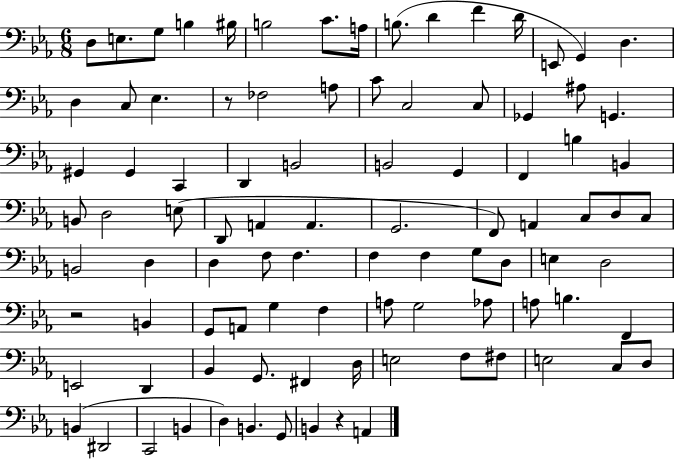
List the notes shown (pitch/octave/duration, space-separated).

D3/e E3/e. G3/e B3/q B#3/s B3/h C4/e. A3/s B3/e. D4/q F4/q D4/s E2/e G2/q D3/q. D3/q C3/e Eb3/q. R/e Fb3/h A3/e C4/e C3/h C3/e Gb2/q A#3/e G2/q. G#2/q G#2/q C2/q D2/q B2/h B2/h G2/q F2/q B3/q B2/q B2/e D3/h E3/e D2/e A2/q A2/q. G2/h. F2/e A2/q C3/e D3/e C3/e B2/h D3/q D3/q F3/e F3/q. F3/q F3/q G3/e D3/e E3/q D3/h R/h B2/q G2/e A2/e G3/q F3/q A3/e G3/h Ab3/e A3/e B3/q. F2/q E2/h D2/q Bb2/q G2/e. F#2/q D3/s E3/h F3/e F#3/e E3/h C3/e D3/e B2/q D#2/h C2/h B2/q D3/q B2/q. G2/e B2/q R/q A2/q